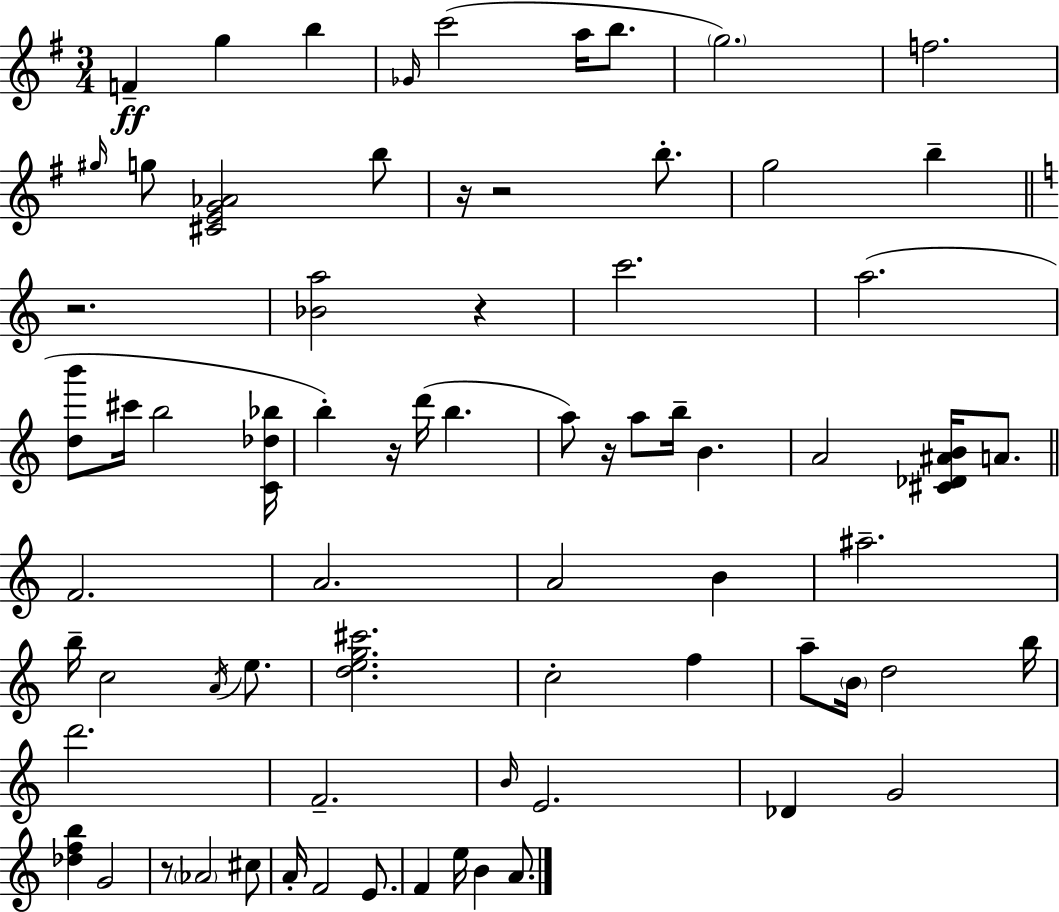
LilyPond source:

{
  \clef treble
  \numericTimeSignature
  \time 3/4
  \key g \major
  f'4--\ff g''4 b''4 | \grace { ges'16 }( c'''2 a''16 b''8. | \parenthesize g''2.) | f''2. | \break \grace { gis''16 } g''8 <cis' e' g' aes'>2 b''8 | r16 r2 b''8.-. | g''2 b''4-- | \bar "||" \break \key a \minor r2. | <bes' a''>2 r4 | c'''2. | a''2.( | \break <d'' b'''>8 cis'''16 b''2 <c' des'' bes''>16 | b''4-.) r16 d'''16( b''4. | a''8) r16 a''8 b''16-- b'4. | a'2 <cis' des' ais' b'>16 a'8. | \break \bar "||" \break \key c \major f'2. | a'2. | a'2 b'4 | ais''2.-- | \break b''16-- c''2 \acciaccatura { a'16 } e''8. | <d'' e'' g'' cis'''>2. | c''2-. f''4 | a''8-- \parenthesize b'16 d''2 b''16 | \break d'''2. | f'2.-- | \grace { b'16 } e'2. | des'4 g'2 | \break <des'' f'' b''>4 g'2 | r8 \parenthesize aes'2 cis''8 | a'16-. f'2 e'8. | f'4 e''16 b'4 a'8. | \break \bar "|."
}